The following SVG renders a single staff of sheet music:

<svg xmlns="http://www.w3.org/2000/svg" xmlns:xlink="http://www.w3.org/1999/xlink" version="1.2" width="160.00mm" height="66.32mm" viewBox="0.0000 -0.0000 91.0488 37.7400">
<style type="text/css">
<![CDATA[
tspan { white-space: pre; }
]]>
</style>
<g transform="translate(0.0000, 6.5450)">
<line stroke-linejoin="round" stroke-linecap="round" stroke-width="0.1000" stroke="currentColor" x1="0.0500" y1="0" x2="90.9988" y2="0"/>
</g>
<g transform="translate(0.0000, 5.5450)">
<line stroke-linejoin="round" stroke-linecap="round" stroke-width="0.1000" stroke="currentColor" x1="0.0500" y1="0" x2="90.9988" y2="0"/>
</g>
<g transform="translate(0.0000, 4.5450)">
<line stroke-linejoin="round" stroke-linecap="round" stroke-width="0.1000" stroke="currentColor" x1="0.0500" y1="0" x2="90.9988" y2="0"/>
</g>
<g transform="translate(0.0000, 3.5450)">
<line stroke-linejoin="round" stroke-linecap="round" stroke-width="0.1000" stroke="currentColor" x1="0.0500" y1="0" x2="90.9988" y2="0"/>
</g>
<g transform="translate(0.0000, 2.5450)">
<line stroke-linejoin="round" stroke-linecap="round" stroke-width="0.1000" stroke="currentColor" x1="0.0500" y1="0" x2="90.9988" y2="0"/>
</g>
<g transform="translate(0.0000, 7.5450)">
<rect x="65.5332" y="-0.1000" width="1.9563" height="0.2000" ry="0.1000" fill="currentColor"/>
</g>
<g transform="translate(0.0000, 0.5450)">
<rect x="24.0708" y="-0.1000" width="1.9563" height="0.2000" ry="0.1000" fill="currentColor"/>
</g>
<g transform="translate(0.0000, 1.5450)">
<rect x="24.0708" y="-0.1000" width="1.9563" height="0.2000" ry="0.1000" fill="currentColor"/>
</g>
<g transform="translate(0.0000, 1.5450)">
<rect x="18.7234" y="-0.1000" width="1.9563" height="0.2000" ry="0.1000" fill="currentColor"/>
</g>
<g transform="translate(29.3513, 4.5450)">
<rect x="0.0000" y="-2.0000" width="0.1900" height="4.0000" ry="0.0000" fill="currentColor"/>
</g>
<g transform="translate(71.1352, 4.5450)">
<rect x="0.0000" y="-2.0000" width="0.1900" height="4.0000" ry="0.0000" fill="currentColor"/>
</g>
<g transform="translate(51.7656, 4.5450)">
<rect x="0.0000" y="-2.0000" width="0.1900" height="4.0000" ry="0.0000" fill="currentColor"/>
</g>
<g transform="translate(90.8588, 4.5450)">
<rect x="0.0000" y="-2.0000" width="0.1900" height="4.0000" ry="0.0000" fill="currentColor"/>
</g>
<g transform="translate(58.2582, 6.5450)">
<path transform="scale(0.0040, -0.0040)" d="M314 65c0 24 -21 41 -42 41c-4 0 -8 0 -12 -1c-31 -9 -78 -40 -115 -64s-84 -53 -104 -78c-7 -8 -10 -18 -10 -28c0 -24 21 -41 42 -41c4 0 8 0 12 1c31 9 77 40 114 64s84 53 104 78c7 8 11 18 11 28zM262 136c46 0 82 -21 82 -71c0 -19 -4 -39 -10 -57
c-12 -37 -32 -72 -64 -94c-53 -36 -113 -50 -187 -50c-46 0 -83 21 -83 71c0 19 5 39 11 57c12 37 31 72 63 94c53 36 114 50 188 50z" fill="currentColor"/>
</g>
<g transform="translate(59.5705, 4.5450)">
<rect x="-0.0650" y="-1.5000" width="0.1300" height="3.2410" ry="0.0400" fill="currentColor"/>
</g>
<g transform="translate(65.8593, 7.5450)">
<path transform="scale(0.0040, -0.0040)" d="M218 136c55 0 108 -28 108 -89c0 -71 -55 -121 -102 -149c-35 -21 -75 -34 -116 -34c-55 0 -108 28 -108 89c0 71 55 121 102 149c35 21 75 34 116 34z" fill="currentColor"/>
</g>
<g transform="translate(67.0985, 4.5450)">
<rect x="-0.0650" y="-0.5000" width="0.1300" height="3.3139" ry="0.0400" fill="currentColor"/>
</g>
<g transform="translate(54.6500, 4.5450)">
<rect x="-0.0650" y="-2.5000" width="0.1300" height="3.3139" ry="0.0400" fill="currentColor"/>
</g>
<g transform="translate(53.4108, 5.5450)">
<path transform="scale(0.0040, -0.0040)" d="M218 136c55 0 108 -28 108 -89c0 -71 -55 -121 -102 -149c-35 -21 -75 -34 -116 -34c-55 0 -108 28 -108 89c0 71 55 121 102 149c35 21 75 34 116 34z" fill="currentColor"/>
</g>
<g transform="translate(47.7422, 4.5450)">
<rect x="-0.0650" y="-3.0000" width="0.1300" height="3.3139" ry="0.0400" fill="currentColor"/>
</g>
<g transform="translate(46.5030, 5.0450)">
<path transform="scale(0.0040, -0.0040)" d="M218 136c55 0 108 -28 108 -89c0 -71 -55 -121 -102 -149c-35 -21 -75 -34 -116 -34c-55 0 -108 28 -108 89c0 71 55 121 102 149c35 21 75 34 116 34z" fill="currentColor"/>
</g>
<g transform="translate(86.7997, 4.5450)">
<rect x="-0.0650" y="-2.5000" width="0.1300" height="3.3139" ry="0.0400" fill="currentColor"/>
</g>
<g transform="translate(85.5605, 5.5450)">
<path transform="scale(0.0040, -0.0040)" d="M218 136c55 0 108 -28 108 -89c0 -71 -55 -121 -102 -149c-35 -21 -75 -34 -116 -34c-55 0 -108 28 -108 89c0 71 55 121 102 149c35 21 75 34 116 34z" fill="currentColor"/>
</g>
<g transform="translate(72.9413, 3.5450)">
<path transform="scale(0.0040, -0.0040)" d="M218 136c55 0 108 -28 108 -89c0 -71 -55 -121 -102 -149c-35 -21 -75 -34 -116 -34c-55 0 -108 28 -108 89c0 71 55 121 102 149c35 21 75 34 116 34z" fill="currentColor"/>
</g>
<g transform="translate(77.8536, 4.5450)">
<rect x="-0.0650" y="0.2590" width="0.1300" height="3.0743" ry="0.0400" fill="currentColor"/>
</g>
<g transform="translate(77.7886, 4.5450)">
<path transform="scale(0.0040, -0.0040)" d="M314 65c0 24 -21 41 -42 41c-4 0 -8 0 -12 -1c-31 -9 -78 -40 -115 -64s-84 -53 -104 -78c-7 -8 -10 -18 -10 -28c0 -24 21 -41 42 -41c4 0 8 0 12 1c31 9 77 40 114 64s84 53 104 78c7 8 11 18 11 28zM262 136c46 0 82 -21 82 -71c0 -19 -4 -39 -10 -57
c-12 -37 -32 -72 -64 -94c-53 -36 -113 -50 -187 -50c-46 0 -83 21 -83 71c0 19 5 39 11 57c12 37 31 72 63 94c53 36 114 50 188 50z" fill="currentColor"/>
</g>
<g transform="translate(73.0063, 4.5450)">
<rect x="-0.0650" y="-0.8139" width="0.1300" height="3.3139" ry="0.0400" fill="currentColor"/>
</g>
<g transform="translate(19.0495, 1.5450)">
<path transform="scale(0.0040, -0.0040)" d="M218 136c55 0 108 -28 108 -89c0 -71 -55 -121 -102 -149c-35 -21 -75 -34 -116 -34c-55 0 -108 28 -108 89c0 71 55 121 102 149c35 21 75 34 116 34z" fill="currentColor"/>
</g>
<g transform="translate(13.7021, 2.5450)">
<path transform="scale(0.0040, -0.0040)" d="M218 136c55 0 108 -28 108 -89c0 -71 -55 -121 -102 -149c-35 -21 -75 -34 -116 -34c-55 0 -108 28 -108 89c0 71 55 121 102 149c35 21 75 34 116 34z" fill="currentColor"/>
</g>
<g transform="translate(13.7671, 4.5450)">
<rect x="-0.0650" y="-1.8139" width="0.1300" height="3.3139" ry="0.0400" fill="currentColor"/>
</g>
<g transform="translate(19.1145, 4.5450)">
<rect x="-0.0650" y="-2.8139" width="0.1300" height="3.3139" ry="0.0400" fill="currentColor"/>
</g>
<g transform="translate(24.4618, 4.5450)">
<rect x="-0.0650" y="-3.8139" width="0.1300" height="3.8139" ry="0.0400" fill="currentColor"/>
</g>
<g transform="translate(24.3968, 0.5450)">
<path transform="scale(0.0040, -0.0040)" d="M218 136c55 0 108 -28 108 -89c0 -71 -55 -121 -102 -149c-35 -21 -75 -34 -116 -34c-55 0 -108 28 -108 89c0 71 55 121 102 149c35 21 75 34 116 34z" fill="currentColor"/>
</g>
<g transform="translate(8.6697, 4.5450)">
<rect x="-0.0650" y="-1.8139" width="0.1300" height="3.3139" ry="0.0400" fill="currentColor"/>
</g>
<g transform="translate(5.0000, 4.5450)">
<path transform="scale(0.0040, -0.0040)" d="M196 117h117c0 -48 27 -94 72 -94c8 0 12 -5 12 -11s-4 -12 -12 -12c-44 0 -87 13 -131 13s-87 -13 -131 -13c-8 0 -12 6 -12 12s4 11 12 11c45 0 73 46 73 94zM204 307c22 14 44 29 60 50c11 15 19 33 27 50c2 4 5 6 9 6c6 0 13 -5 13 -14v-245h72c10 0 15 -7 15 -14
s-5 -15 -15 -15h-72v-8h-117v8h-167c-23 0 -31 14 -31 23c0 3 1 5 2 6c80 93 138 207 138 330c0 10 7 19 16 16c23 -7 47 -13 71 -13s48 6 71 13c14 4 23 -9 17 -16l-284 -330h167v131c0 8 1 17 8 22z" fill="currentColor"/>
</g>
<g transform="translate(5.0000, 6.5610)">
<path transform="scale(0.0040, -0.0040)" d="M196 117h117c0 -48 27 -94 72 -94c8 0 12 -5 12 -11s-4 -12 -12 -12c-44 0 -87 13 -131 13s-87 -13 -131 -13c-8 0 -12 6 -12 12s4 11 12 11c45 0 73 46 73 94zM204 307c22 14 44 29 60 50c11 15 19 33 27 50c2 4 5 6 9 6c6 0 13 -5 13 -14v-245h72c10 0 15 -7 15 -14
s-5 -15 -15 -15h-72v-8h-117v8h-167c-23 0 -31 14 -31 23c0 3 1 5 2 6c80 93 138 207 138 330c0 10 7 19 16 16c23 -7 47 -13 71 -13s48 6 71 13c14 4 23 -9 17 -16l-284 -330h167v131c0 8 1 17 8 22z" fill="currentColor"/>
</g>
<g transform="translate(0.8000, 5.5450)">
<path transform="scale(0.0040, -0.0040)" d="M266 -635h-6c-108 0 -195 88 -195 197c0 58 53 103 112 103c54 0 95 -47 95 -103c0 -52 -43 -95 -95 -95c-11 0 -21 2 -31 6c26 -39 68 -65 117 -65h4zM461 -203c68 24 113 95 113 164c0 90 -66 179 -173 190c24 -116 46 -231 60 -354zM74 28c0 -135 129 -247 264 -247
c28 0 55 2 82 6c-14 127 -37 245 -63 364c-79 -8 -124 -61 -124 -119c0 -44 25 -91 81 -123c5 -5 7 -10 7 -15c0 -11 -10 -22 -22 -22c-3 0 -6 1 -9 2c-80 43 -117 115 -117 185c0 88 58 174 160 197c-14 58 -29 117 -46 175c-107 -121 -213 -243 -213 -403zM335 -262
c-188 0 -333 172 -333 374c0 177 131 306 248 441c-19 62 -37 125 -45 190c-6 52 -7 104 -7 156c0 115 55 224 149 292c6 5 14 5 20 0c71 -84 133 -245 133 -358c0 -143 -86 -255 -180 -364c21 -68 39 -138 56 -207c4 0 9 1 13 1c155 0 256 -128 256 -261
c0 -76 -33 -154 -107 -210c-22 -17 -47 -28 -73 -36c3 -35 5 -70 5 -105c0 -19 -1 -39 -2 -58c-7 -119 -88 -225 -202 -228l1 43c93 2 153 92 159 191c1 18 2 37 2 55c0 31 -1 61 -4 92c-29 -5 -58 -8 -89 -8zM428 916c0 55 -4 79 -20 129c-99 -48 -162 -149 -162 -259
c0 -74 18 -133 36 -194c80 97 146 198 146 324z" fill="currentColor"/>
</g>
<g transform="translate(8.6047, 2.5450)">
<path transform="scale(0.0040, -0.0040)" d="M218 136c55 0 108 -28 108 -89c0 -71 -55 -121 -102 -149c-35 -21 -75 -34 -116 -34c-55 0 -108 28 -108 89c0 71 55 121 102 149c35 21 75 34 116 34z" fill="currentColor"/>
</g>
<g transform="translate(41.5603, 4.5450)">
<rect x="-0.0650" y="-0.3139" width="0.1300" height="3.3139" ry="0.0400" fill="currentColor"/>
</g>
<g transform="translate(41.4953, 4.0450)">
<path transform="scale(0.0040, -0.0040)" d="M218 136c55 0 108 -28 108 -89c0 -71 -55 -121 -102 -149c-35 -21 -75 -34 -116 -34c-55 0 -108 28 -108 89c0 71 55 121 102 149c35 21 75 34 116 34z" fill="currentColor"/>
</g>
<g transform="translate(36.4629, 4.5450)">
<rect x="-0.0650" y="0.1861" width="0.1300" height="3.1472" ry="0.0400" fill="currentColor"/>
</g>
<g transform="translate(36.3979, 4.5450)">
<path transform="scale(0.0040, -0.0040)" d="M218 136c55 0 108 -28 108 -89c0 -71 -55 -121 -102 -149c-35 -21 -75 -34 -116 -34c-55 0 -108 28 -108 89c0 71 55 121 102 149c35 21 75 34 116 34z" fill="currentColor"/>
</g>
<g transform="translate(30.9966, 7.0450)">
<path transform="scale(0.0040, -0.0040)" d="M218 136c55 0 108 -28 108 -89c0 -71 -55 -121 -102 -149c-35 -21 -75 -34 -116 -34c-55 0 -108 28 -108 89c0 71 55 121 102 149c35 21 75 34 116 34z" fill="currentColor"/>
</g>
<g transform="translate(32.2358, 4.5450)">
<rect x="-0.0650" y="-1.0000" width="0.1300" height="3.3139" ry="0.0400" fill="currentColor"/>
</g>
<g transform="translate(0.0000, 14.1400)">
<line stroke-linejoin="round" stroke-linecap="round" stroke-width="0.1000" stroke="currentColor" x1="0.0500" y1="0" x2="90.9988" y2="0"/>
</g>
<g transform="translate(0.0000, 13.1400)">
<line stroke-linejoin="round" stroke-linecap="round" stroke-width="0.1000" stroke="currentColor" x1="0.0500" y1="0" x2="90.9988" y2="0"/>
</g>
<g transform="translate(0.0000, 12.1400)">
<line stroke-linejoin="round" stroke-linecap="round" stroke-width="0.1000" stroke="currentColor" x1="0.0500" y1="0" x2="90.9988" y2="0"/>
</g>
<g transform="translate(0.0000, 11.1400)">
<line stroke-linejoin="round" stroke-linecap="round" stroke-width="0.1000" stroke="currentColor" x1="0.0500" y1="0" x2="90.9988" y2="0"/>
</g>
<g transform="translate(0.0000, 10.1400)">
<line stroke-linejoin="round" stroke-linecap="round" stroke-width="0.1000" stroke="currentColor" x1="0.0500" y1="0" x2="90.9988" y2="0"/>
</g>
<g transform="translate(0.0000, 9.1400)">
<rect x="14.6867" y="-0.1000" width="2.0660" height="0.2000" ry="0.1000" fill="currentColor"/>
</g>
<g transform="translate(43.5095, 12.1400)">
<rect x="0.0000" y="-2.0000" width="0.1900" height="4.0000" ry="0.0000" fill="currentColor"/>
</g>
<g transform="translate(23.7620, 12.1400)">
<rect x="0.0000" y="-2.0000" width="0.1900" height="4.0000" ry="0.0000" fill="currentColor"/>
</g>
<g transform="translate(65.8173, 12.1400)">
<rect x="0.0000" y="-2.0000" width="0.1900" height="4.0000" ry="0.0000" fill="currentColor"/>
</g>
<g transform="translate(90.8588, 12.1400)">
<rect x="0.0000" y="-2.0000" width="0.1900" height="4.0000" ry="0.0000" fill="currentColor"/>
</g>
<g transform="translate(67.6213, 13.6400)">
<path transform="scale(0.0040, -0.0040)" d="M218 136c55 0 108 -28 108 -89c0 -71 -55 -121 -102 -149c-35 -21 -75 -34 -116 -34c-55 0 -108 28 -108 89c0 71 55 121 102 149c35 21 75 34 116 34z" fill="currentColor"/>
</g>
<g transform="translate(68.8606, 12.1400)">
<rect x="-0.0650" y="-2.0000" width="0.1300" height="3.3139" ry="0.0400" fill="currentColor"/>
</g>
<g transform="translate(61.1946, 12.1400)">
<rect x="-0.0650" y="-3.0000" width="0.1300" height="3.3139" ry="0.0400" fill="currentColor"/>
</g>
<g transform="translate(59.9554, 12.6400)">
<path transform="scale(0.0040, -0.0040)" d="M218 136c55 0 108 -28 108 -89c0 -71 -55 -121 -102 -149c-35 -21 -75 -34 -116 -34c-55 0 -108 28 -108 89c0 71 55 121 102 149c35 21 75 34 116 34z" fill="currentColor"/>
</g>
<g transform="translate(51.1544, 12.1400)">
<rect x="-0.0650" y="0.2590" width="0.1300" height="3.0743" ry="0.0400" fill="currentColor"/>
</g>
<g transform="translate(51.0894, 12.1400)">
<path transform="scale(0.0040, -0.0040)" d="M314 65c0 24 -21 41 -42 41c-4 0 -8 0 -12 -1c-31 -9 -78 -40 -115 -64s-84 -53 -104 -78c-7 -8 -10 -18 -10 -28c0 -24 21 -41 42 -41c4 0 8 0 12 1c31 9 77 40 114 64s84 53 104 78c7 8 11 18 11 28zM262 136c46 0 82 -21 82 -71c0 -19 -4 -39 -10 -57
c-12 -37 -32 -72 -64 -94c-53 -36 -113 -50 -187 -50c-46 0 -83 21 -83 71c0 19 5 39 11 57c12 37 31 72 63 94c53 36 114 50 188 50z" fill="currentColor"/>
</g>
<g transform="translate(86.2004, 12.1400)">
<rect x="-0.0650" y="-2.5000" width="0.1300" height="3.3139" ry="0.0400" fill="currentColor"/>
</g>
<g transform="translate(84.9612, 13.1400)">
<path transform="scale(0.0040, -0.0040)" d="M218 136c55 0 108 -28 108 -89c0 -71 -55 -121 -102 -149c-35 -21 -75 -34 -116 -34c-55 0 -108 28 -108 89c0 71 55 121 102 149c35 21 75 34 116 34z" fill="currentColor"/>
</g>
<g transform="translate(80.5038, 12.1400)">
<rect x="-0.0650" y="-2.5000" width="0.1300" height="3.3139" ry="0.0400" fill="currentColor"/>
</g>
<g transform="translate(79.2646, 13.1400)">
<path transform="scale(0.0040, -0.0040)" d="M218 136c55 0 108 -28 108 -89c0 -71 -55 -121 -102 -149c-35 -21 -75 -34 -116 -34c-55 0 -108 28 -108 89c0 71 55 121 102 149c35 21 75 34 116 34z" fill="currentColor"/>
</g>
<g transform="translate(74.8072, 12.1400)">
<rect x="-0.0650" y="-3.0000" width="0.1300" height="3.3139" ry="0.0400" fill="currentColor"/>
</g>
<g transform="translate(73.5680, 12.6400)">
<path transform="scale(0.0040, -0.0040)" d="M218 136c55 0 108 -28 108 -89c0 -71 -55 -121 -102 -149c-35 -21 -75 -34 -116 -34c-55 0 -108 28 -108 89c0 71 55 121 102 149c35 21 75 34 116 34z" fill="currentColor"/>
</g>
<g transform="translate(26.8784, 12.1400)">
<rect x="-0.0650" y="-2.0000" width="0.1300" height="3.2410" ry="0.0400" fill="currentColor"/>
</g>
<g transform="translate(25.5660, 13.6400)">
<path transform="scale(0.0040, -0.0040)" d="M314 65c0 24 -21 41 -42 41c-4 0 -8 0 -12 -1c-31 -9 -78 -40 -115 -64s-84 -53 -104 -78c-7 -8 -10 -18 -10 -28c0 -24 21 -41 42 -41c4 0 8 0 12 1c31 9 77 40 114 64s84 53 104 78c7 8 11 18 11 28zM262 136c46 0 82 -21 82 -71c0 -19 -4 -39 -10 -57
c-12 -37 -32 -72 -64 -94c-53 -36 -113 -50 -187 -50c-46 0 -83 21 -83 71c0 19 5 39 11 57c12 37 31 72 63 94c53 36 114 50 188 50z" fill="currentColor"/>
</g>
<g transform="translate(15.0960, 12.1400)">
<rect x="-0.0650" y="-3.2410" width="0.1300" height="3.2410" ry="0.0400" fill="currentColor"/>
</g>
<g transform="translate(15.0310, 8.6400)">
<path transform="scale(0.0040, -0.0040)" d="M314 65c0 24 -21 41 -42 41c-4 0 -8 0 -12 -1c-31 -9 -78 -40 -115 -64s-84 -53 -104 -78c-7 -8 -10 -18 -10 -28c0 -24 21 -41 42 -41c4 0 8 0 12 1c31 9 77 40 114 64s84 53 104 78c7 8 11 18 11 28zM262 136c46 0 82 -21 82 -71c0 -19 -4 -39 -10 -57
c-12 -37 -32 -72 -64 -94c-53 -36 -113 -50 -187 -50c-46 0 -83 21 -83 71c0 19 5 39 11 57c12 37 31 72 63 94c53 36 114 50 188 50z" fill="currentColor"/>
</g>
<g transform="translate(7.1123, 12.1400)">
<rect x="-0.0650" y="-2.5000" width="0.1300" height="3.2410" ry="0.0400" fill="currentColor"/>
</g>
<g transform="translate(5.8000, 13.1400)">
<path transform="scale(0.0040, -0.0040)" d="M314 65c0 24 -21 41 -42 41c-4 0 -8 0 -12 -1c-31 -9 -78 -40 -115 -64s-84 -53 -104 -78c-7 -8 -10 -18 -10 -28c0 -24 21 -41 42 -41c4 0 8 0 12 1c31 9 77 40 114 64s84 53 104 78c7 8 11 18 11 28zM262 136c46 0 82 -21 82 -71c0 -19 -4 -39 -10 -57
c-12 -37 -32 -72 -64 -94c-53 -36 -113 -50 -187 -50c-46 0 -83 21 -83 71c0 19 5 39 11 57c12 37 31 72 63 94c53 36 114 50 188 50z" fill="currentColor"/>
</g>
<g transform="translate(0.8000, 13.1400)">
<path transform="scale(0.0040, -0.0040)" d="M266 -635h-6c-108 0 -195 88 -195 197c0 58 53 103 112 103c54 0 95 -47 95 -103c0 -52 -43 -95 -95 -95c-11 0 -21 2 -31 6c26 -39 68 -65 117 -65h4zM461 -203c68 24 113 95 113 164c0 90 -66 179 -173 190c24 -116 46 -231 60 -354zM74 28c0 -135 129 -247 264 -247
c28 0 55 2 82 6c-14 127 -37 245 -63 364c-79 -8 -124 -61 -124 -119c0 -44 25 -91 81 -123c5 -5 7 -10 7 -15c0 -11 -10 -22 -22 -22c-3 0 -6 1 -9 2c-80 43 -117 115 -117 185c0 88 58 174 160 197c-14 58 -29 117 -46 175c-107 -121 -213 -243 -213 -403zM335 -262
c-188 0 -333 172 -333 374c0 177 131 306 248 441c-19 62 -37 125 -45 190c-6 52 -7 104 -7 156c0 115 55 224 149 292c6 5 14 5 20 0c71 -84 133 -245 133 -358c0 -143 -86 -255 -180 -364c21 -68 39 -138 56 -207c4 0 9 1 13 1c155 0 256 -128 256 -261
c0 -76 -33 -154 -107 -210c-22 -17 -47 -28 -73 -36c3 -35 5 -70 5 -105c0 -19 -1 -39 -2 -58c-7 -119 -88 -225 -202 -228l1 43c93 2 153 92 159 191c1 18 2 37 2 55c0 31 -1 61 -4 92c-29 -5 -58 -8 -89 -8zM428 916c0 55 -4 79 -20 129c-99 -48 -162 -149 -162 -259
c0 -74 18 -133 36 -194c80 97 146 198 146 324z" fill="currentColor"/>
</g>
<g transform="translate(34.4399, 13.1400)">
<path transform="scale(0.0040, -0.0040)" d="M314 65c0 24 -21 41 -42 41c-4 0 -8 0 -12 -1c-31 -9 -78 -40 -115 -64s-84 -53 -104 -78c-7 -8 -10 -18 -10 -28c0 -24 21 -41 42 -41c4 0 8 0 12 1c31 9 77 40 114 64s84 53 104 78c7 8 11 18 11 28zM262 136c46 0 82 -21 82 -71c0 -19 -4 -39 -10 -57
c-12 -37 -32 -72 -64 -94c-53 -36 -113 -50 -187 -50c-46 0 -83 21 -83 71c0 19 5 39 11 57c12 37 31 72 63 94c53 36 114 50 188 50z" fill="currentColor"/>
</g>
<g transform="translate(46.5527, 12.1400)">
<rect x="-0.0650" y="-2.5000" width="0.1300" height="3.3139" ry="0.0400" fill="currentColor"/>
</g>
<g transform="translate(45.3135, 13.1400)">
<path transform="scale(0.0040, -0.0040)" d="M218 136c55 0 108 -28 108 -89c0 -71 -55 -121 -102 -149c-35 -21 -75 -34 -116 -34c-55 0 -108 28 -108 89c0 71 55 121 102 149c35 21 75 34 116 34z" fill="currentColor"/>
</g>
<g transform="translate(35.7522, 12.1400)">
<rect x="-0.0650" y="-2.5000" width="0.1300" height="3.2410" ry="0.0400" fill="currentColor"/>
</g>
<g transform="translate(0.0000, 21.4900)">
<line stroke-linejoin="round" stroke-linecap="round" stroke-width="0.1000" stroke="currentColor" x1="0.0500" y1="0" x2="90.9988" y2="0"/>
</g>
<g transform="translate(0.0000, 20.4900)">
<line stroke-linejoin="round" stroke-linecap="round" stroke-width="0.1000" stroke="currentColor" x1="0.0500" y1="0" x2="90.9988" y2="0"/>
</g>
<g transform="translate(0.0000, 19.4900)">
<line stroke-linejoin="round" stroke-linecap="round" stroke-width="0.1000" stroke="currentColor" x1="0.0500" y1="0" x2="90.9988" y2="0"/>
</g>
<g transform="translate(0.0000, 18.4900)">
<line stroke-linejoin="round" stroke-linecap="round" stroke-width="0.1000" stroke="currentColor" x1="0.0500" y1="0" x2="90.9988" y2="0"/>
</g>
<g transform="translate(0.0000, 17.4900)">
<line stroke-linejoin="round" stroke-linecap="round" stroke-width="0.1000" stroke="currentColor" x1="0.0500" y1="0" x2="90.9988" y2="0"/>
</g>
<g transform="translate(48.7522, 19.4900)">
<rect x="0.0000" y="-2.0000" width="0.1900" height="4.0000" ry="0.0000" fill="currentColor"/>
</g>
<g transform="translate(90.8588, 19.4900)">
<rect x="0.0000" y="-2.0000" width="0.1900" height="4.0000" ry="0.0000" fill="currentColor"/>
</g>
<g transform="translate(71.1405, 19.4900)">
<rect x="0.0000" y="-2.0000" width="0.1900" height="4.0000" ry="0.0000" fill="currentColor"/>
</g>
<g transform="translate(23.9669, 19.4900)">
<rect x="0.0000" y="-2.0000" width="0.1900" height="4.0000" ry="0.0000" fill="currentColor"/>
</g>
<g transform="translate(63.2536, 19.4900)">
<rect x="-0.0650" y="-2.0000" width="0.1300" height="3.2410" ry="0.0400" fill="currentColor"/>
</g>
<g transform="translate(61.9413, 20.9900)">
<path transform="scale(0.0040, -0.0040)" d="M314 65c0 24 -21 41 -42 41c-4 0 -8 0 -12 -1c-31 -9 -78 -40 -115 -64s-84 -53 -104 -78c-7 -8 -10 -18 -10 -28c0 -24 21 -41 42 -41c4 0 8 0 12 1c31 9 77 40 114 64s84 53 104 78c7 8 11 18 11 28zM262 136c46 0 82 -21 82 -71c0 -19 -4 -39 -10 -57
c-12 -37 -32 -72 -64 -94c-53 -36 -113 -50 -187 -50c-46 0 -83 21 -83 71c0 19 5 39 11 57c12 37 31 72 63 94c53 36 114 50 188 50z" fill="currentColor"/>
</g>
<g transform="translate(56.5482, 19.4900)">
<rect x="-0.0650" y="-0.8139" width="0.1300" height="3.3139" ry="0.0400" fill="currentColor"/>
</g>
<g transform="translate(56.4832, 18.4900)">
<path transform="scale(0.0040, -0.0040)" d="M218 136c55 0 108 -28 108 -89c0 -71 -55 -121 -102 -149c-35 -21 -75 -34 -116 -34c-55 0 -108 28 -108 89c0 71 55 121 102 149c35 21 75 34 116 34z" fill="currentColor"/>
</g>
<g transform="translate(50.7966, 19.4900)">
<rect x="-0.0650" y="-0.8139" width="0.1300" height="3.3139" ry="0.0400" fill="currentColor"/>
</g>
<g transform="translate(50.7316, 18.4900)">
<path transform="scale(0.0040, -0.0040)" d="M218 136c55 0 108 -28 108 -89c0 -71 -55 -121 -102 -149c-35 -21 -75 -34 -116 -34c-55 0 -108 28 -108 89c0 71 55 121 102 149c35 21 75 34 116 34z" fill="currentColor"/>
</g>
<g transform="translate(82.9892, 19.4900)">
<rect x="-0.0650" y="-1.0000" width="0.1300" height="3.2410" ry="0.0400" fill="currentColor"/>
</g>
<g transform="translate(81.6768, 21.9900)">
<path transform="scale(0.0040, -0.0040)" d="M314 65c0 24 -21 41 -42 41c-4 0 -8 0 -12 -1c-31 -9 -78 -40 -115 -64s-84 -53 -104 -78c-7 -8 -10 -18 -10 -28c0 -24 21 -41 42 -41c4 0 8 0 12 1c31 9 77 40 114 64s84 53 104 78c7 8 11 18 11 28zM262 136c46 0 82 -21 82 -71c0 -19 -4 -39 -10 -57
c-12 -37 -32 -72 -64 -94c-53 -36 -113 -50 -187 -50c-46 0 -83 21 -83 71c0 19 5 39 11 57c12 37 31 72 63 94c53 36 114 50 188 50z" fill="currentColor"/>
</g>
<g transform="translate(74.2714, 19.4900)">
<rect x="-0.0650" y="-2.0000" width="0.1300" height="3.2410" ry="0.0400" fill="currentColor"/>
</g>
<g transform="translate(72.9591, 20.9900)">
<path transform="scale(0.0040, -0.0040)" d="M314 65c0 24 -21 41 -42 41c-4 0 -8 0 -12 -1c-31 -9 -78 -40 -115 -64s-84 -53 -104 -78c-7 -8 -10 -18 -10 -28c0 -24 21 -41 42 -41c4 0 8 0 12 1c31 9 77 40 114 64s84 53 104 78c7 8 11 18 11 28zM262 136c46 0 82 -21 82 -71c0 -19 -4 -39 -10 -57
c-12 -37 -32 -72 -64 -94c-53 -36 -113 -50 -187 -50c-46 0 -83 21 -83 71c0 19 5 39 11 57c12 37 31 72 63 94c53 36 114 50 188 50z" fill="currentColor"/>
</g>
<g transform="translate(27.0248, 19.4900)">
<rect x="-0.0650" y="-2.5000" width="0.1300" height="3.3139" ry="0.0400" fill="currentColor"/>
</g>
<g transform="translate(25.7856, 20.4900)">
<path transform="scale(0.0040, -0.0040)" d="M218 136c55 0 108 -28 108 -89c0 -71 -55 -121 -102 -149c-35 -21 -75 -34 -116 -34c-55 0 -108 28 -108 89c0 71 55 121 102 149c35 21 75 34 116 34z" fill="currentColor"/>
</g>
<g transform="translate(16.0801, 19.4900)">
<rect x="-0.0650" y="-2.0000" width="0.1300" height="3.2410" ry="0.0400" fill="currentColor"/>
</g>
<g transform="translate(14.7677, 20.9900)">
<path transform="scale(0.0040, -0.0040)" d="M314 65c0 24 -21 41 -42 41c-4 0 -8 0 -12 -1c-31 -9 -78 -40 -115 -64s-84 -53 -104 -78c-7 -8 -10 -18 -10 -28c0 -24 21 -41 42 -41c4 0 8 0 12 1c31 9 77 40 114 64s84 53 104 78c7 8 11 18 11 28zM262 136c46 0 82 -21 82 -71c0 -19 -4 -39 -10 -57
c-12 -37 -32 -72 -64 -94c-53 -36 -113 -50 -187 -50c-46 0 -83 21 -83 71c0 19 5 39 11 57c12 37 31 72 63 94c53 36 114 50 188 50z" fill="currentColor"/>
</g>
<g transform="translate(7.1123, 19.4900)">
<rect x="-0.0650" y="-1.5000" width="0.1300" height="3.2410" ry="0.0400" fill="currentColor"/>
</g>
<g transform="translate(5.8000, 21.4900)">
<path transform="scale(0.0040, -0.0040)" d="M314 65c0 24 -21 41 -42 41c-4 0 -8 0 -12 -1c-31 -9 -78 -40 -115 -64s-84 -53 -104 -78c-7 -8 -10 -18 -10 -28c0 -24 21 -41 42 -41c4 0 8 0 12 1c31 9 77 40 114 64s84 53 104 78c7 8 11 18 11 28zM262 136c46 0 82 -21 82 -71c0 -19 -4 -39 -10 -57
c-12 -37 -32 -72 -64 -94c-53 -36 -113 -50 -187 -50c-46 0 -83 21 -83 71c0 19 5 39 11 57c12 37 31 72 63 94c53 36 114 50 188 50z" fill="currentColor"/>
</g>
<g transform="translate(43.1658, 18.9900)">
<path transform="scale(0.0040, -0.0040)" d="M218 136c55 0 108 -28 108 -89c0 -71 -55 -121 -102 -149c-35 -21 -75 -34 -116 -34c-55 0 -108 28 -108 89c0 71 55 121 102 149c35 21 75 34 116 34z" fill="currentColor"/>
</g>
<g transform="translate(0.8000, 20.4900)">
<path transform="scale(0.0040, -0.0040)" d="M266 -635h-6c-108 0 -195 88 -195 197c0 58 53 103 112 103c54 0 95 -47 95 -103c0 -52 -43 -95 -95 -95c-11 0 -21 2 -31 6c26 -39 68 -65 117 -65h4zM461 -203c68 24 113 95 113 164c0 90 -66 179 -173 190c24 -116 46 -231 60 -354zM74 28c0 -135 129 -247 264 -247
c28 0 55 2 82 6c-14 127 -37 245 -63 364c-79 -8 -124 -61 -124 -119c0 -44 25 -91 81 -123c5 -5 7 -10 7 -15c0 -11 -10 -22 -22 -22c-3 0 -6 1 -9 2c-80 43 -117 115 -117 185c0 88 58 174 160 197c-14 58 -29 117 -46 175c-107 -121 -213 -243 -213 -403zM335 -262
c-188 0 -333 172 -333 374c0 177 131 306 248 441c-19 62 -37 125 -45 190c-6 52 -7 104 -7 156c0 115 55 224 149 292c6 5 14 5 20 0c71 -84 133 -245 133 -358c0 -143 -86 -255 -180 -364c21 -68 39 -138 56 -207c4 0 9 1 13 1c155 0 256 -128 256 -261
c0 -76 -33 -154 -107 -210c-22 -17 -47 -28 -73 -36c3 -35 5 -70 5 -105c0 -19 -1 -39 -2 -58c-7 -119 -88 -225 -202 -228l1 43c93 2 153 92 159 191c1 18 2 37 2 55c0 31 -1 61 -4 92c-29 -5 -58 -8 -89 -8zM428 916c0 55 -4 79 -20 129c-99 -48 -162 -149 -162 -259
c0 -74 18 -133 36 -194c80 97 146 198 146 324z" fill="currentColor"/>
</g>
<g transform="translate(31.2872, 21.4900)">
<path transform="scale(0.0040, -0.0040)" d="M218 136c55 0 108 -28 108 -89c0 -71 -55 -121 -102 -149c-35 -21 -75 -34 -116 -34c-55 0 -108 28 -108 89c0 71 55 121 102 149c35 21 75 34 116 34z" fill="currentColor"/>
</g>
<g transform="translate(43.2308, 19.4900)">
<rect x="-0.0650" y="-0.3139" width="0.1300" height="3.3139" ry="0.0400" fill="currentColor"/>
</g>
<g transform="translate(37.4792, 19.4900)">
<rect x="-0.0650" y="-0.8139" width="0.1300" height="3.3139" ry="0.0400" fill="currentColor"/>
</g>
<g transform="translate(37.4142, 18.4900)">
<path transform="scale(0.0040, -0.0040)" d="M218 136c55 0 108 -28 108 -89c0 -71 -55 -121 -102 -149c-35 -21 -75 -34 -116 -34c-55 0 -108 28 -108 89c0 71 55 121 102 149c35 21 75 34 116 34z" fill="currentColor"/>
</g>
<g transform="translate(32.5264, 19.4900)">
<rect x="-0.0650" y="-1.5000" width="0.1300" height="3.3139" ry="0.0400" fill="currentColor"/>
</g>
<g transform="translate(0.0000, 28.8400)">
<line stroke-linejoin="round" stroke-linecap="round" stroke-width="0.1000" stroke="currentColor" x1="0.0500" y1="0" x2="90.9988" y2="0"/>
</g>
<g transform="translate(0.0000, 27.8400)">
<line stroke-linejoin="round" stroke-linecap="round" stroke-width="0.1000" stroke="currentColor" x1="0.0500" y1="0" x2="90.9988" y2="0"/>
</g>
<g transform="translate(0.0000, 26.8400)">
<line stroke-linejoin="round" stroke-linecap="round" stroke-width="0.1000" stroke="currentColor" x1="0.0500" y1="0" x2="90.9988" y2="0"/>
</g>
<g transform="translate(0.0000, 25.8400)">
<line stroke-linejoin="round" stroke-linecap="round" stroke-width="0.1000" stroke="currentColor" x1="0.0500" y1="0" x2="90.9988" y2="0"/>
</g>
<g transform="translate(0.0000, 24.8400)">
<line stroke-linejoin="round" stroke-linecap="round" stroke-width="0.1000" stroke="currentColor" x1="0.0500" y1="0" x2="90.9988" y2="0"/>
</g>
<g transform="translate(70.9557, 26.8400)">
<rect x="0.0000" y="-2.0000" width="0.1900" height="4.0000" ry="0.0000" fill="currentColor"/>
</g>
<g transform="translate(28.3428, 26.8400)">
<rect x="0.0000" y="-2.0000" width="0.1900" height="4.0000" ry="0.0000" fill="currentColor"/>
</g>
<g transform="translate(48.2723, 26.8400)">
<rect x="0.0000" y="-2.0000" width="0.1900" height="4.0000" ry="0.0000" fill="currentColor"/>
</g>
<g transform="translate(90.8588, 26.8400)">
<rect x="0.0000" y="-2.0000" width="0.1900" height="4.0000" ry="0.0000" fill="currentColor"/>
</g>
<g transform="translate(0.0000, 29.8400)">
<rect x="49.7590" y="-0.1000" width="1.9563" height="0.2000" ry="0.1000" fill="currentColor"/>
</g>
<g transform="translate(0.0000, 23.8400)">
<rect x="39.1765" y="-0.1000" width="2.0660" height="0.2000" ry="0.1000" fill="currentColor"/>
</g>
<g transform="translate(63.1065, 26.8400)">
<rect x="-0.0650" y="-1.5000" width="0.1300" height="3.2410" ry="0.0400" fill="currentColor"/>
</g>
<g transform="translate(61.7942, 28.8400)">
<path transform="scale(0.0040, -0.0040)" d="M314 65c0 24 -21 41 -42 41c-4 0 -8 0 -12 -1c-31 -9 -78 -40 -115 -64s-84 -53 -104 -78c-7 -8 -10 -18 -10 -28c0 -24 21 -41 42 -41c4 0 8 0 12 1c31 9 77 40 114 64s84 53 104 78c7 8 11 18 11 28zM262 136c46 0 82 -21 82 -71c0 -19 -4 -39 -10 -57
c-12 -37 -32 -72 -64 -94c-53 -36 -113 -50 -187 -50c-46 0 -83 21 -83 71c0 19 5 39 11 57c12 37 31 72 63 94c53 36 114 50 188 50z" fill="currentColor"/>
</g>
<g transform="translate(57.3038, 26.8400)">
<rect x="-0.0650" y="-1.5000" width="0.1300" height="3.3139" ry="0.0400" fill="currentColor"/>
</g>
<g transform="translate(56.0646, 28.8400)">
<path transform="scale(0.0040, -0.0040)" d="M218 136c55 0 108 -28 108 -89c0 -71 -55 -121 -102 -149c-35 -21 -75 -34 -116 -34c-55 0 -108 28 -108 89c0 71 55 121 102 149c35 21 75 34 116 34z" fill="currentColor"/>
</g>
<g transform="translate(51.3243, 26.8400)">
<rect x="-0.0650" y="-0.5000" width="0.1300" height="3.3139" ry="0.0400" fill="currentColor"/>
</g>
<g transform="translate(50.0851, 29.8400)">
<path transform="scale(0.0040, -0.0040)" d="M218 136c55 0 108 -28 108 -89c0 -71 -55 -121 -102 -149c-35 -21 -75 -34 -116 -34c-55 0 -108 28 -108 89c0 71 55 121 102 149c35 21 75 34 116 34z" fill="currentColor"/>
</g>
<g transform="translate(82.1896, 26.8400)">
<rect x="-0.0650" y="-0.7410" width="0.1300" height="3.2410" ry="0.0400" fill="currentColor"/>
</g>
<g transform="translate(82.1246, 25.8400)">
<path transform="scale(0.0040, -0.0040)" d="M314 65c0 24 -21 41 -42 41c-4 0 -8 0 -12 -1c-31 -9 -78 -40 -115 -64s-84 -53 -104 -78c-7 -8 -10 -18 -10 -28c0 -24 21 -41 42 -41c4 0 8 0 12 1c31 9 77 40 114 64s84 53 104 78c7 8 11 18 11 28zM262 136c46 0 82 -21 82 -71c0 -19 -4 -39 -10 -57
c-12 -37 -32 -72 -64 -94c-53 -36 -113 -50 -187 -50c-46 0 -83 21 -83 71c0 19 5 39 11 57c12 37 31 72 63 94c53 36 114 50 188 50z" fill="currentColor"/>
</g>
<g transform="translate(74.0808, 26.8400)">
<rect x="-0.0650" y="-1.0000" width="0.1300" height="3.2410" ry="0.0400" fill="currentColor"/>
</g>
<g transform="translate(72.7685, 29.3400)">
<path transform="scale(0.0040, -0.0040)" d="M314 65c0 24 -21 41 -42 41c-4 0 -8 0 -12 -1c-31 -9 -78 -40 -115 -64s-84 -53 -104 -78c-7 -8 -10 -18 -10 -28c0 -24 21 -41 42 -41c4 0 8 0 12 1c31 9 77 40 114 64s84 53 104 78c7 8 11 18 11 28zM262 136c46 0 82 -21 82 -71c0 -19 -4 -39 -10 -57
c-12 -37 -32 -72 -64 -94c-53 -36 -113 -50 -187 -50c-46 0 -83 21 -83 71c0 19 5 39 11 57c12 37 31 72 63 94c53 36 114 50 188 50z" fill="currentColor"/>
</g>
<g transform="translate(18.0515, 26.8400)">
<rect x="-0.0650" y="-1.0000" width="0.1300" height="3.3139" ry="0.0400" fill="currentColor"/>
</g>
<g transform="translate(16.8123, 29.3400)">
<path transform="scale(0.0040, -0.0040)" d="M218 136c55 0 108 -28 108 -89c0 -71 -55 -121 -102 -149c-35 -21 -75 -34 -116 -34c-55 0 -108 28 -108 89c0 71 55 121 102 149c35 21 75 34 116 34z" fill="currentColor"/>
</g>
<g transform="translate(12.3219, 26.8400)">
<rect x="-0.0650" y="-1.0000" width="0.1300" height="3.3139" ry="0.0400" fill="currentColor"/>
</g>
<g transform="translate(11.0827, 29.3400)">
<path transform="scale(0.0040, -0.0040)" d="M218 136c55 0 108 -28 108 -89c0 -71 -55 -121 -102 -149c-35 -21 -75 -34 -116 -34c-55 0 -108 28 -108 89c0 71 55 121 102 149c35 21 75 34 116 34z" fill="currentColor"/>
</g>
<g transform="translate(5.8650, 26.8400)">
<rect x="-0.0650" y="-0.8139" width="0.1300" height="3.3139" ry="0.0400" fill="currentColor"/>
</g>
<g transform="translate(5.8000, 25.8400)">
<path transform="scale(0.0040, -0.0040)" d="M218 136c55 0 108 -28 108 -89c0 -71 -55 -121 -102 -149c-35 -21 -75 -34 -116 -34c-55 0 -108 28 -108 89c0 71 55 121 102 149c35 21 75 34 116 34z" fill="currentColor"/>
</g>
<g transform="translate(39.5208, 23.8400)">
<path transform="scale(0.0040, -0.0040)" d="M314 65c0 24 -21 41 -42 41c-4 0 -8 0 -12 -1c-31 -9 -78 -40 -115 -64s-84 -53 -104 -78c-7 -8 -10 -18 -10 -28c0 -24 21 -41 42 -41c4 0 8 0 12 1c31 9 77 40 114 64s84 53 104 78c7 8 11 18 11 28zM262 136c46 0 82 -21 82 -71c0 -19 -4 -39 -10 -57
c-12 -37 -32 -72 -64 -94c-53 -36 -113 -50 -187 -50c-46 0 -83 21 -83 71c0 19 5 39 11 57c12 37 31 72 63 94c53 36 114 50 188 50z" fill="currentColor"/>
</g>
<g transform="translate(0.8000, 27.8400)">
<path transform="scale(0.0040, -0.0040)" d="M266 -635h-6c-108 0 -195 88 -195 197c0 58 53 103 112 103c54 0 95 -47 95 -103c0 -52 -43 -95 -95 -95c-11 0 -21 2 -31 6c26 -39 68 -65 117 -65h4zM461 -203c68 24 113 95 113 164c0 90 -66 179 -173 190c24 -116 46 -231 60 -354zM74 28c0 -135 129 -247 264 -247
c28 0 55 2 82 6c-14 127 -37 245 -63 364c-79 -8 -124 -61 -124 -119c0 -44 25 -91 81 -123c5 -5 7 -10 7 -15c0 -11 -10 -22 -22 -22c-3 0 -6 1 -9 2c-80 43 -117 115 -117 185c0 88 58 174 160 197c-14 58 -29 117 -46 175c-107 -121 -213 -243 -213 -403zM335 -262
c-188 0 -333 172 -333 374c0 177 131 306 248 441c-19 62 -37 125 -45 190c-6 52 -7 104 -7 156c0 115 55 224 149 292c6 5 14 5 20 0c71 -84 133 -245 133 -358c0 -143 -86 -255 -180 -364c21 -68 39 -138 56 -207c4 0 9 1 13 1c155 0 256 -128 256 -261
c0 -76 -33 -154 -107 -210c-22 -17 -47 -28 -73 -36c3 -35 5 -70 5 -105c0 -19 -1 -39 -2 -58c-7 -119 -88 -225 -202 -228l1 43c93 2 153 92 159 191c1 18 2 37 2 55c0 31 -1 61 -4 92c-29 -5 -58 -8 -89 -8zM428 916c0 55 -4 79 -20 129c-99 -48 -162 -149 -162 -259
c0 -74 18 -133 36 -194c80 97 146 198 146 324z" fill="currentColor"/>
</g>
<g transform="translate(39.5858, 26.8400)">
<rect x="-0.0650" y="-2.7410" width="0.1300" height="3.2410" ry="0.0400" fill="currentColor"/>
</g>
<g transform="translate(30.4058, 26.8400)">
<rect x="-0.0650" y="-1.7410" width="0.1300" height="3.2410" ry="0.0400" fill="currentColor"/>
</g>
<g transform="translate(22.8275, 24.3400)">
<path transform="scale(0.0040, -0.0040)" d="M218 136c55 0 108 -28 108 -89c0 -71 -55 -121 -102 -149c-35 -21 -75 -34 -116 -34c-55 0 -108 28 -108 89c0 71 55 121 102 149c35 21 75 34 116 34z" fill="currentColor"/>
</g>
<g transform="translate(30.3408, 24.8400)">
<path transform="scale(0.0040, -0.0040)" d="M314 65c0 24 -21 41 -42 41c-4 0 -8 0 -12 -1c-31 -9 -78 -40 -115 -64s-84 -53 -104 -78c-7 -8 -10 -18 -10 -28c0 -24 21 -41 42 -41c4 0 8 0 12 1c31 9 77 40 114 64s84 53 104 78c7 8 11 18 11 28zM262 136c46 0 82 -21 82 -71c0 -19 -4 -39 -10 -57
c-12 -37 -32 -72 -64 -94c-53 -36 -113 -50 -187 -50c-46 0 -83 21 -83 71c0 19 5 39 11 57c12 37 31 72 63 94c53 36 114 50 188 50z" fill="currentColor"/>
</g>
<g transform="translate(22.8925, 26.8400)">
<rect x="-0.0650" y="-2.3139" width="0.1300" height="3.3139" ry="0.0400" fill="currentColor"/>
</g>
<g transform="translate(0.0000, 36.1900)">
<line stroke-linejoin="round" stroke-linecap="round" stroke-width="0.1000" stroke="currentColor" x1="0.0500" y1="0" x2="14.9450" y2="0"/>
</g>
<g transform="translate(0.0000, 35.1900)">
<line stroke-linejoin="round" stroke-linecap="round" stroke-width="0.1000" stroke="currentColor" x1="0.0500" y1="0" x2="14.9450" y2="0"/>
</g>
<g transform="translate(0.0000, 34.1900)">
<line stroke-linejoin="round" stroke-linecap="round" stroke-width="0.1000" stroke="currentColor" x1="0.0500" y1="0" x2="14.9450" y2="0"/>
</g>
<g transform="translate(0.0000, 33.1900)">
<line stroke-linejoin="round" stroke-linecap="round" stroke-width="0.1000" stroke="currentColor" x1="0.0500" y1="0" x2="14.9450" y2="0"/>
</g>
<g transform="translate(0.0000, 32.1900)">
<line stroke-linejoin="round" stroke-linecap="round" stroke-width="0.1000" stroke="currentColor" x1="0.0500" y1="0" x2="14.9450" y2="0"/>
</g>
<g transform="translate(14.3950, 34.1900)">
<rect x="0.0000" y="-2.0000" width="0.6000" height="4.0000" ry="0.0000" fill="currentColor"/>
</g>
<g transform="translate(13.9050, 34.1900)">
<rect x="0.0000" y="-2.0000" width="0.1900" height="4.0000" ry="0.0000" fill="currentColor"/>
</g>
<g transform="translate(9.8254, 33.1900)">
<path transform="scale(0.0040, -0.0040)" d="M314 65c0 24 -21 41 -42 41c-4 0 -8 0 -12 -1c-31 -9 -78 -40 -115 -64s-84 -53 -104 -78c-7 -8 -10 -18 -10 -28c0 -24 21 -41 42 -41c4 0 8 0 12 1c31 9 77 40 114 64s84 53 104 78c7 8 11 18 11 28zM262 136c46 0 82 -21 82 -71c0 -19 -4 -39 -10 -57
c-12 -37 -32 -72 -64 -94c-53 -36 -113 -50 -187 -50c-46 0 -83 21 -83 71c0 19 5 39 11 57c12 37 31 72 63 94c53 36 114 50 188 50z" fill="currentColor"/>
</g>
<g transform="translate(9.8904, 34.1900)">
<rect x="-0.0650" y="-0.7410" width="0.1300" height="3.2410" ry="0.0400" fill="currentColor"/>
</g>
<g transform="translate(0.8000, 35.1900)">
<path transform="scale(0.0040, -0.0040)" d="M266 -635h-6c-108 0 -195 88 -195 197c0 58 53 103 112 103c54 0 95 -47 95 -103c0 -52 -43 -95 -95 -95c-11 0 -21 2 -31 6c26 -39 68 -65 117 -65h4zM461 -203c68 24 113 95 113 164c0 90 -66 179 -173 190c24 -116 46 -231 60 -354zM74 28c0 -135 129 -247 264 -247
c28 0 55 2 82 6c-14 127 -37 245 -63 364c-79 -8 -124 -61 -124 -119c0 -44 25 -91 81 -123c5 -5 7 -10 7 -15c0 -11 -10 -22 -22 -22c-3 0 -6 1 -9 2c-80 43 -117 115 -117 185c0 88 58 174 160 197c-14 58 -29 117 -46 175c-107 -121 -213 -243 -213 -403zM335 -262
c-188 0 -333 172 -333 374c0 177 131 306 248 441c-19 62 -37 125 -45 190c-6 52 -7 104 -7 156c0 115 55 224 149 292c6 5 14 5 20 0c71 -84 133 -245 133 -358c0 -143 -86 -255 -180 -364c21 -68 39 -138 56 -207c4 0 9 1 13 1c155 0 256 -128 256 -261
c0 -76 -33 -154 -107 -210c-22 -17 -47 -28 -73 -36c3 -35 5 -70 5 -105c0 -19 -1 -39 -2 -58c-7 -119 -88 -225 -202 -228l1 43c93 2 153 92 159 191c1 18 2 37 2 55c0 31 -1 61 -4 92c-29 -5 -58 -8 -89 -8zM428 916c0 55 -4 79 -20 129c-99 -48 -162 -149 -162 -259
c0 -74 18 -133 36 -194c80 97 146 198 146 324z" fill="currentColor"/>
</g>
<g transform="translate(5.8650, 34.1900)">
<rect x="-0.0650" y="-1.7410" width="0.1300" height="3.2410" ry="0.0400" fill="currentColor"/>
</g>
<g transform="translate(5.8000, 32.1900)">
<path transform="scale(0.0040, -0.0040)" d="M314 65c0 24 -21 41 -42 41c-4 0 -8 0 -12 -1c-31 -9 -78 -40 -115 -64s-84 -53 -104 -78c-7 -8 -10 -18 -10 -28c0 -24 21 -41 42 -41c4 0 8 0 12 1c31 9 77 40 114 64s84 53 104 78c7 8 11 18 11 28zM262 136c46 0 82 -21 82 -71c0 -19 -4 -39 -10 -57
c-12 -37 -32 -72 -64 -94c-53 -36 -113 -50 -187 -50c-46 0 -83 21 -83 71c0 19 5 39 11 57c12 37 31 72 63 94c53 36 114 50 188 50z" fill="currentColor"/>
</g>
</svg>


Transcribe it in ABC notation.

X:1
T:
M:4/4
L:1/8
K:C
f2 f2 a2 c'2 | D2 B2 c2 A2 | G2 E4 C2 | d2 B4 G2 |
G4 b4 | F4 G4 | G2 B4 A2 | F2 A2 G2 G2 |
E4 F4 | G2 E2 d2 c2 | d2 d2 F4 | F4 D4 |
d2 D2 D2 g2 | f4 a4 | C2 E2 E4 | D4 d4 |
f4 d4 |]